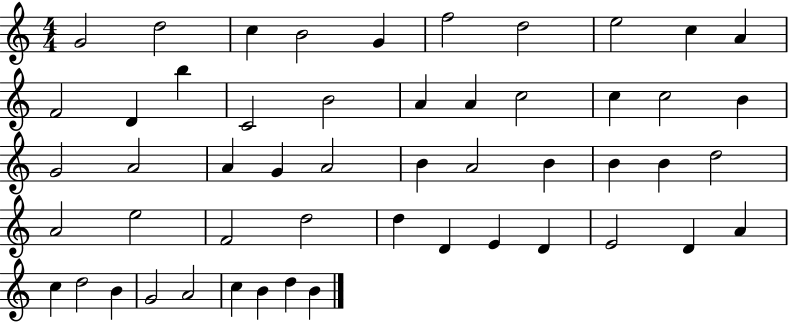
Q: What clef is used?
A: treble